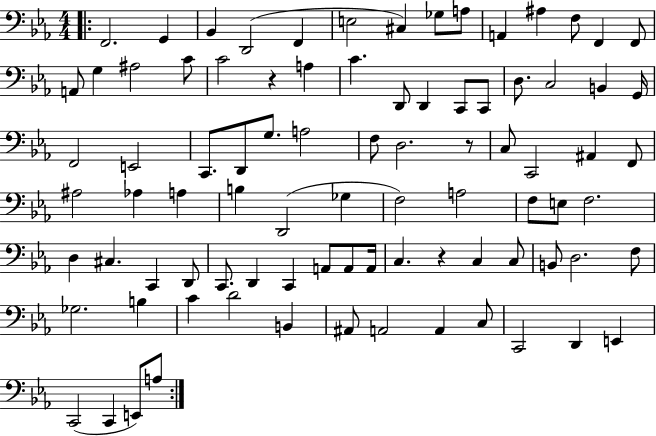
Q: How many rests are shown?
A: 3